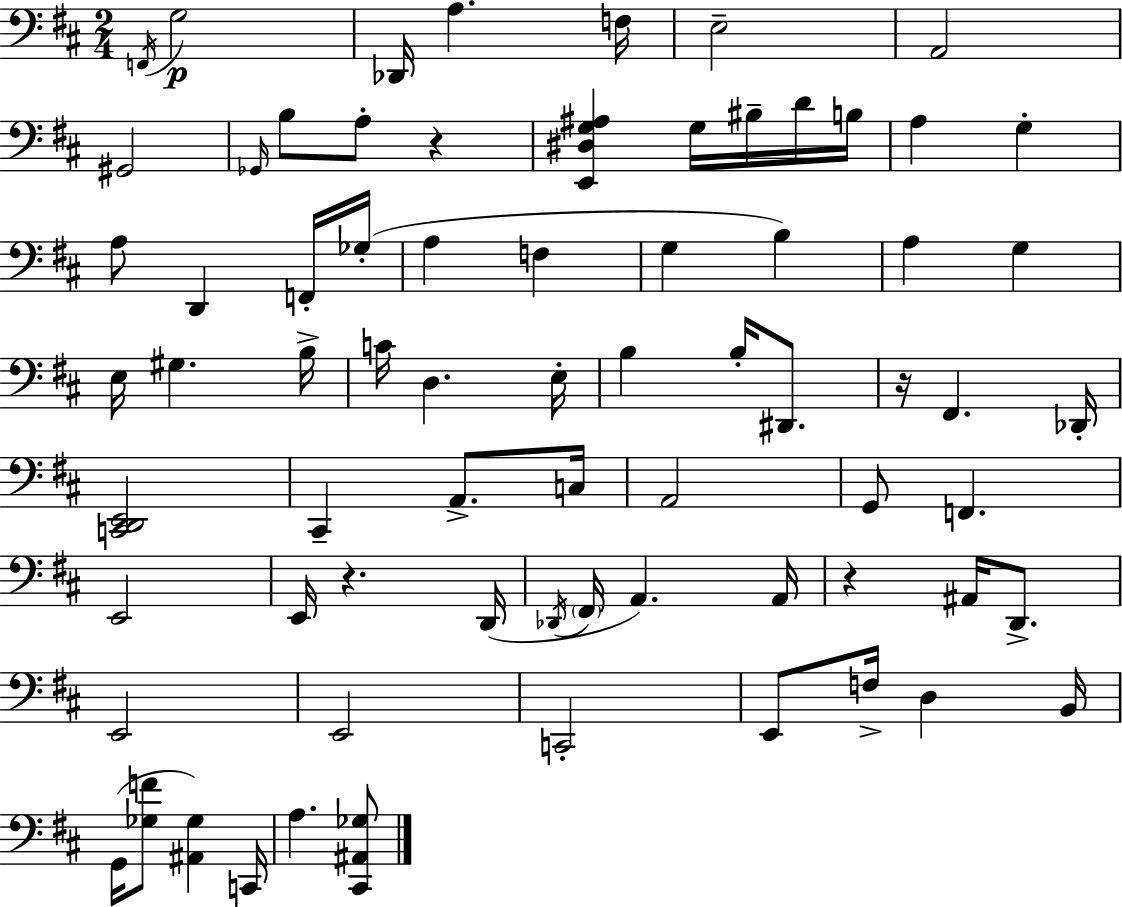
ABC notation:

X:1
T:
M:2/4
L:1/8
K:D clef=bass
{/=F,,/2} !p!G,4 | _D,,/2 A,3 =F,/2 | !tenuto!E,4 | A,,4 |
^G,,4 | {_G,,/2} B, .A, z2 | [E,,^D,G,^A,]2 G,/2 !tenuto!^B,/2 =D/2 =B,/2 | A,2 .G,2 |
A, D,,2 .=F,,/2 (._G,/2 | A,2 =F,2 | G,2 B,2) | A,2 G,2 |
E,/2 ^G,3 !accent!B,/2 | =C/2 D,3 .E,/2 | B,2 .B,/2 ^D,,3/2 | z/2 F,,3 ._D,,/2 |
[=C,,D,,E,,]4 | !tenuto!C,,2 !accent!A,,3/2 =C,/2 | A,,4 | G,, =F,,3 |
E,,4 | E,,/2 z3 (D,,/2 | {/_D,,/2} F,,/2 A,,3) A,,/2 | z2 ^A,,/2 !accent!D,,3/2 |
E,,4 | E,,4 | .=C,,4 | E,, !accent!=F,/2 D,2 B,,/2 |
(G,,/2 [_G,=F] [^A,,_G,]2) =C,,/2 | A,3 [C,,^A,,_G,] |]